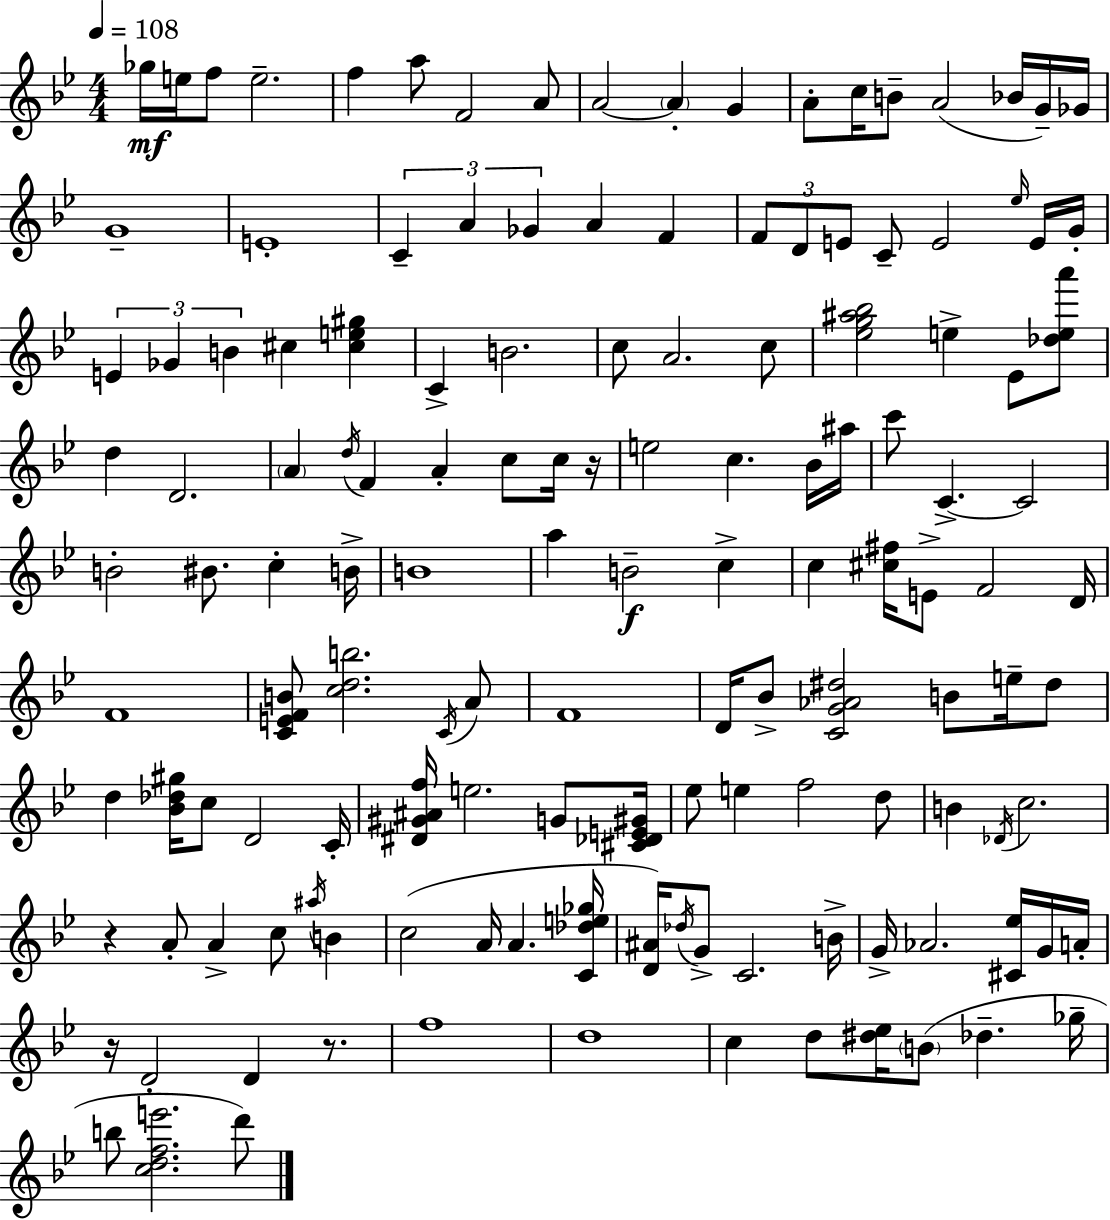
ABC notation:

X:1
T:
M:4/4
L:1/8
Q:1/4=108
K:Gm
!mf!_g/2 =e/2 f !tenuto!=e6 | f2 a F4 A | A4- .A2 G2 | .A c/2 !tenuto!=B (A4 _B/2 !tenuto!G/2) _G/2 |
!tenuto!G8 | .=E8 | (3!tenuto!C2 A2 _G2 A2 F2 | (3F D =E !tenuto!C =E4 {_e/2} =E/2 .G/2 |
(3=E2 _G2 =B2 ^c2 [^c=e^g]2 | !accent!C2 =B6 | c A6 c | [eg^ab]4 !accent!=e2 _E [_d=e=a'] |
d2 D6 | A2 {/d/2} F2 .A2 c c/2 z/2 | =e4 c3 B/2 ^a/2 | c' !accent!C3- C4 |
.=B4 ^B3/2 .c2 !accent!=B/2 | =B8 | a2 !f!!tenuto!=B4 !accent!c2 | c2 [^c^f]/2 !accent!=E =F4 D/2 |
F8 | [C=EF=B] [cd=b]6 {/C/2} A | F8 | D/2 !accent!B [CG_A^d]4 =B !tenuto!=e/2 ^d |
d2 [B_d^g]/2 c =D4 .C/2 | [^D^G^Af]/2 =e6 =G [^C_D=E^G]/2 | e =e2 f4 d | =B2 {/_D/2} c6 |
z2 .A !accent!A2 c {/^a/2} =B2 | (c4 A/2 A3 [C_d=e_g]/2 | [D^A]/2) {/_d/2} !accent!G C6 !accent!=B/2 | !accent!G/2 _A6 [^Ce]/2 G/2 .=A/2 |
z/2 .D4 D2 z3/2 | f8 | d8 | c2 d [^de]/2 (=B !tenuto!_d3 !tenuto!_g/2 |
=b [cdf=e']6 d') |]